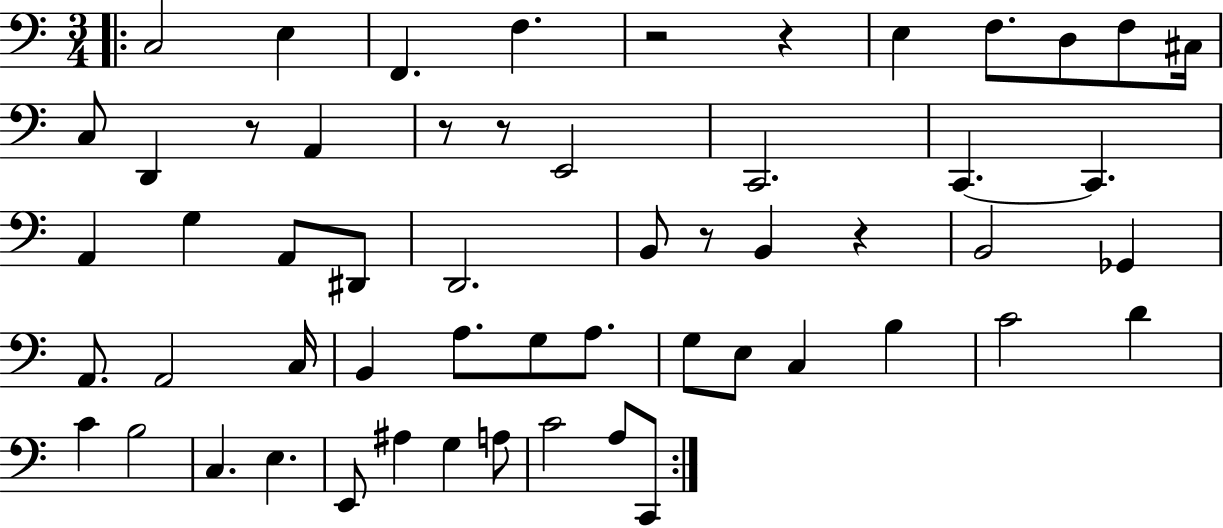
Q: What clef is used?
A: bass